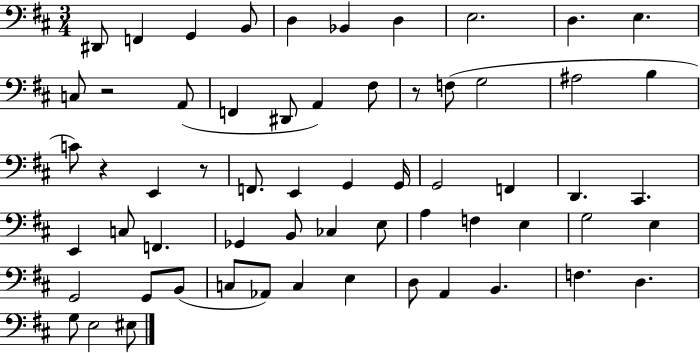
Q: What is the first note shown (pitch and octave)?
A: D#2